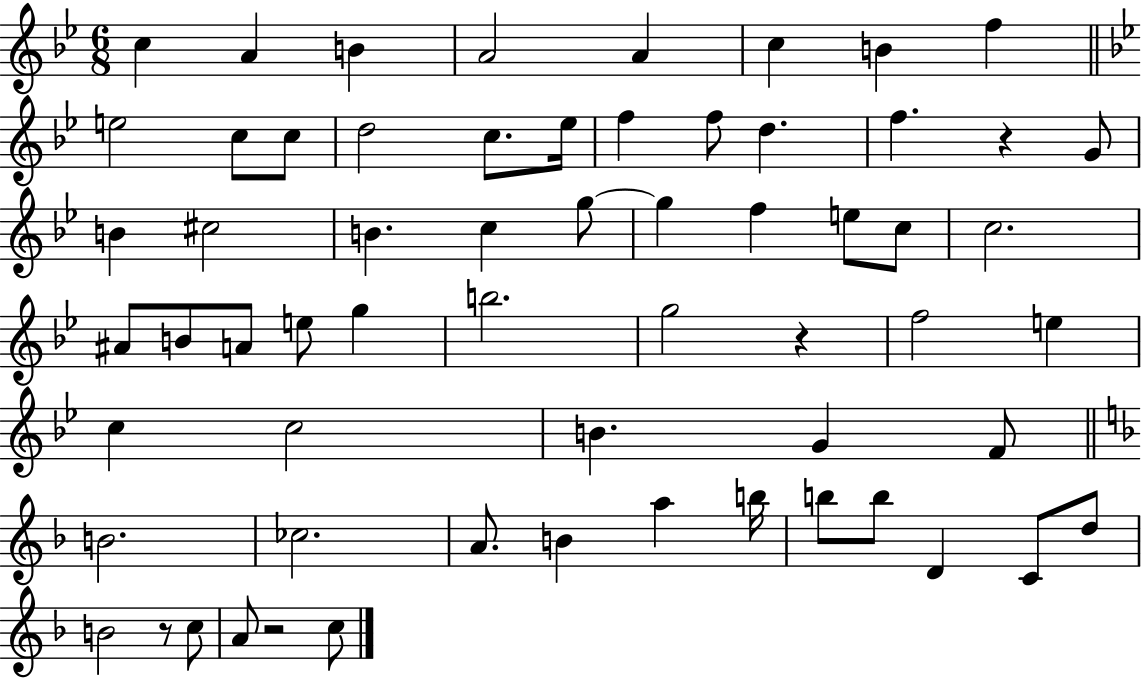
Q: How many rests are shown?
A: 4